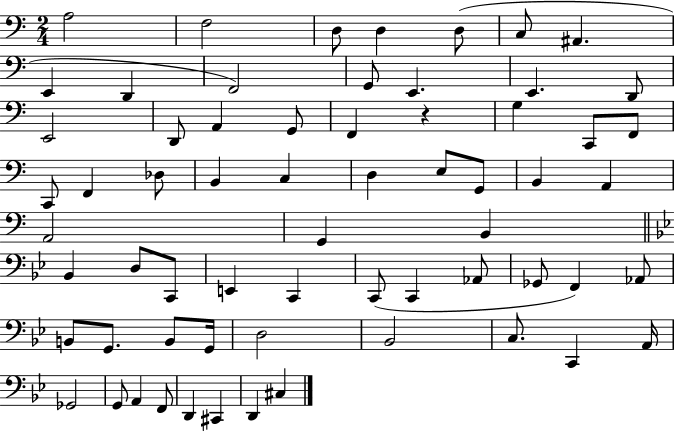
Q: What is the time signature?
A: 2/4